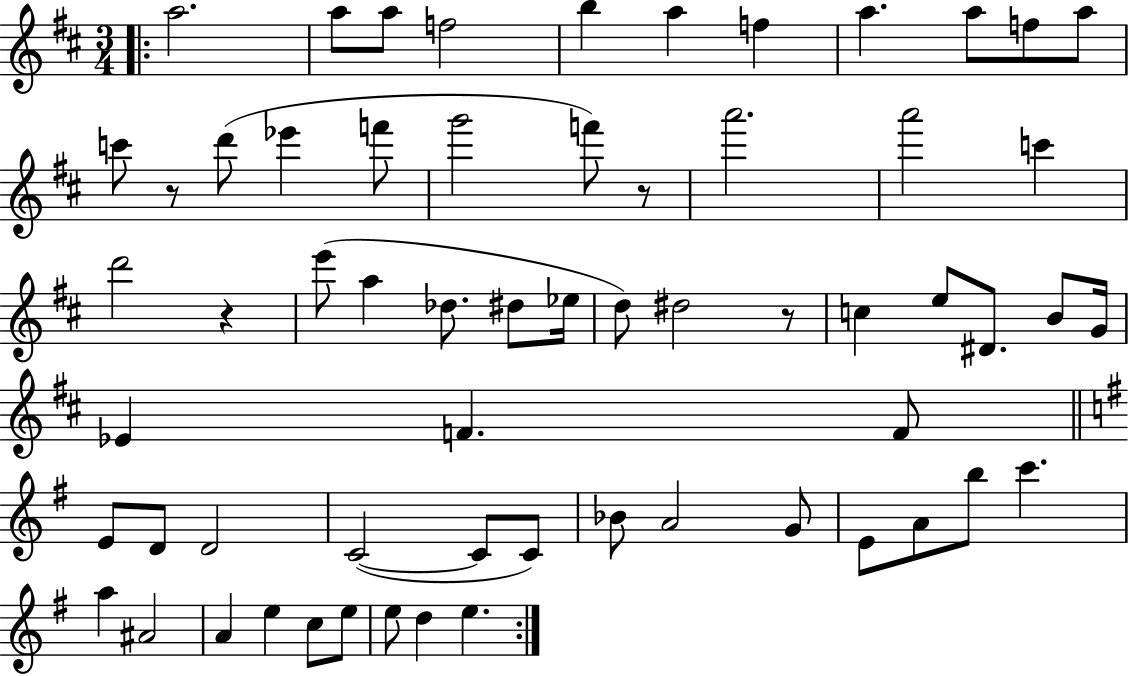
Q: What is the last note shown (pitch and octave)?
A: E5